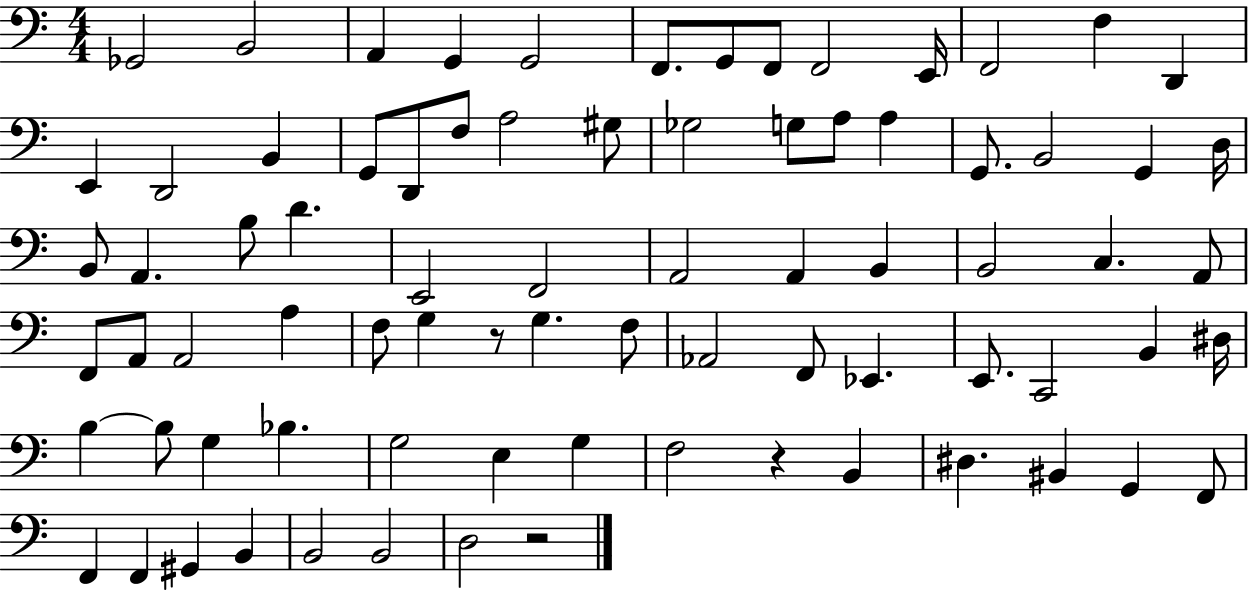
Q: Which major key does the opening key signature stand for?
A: C major